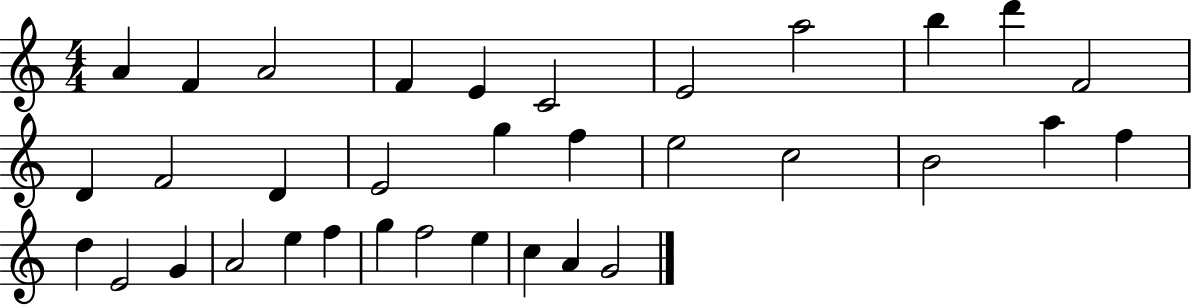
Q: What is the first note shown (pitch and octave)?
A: A4